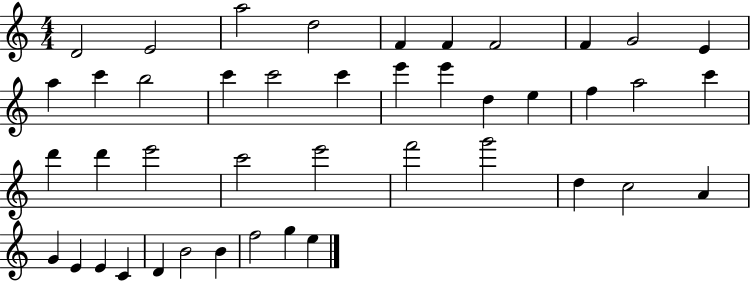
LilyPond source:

{
  \clef treble
  \numericTimeSignature
  \time 4/4
  \key c \major
  d'2 e'2 | a''2 d''2 | f'4 f'4 f'2 | f'4 g'2 e'4 | \break a''4 c'''4 b''2 | c'''4 c'''2 c'''4 | e'''4 e'''4 d''4 e''4 | f''4 a''2 c'''4 | \break d'''4 d'''4 e'''2 | c'''2 e'''2 | f'''2 g'''2 | d''4 c''2 a'4 | \break g'4 e'4 e'4 c'4 | d'4 b'2 b'4 | f''2 g''4 e''4 | \bar "|."
}